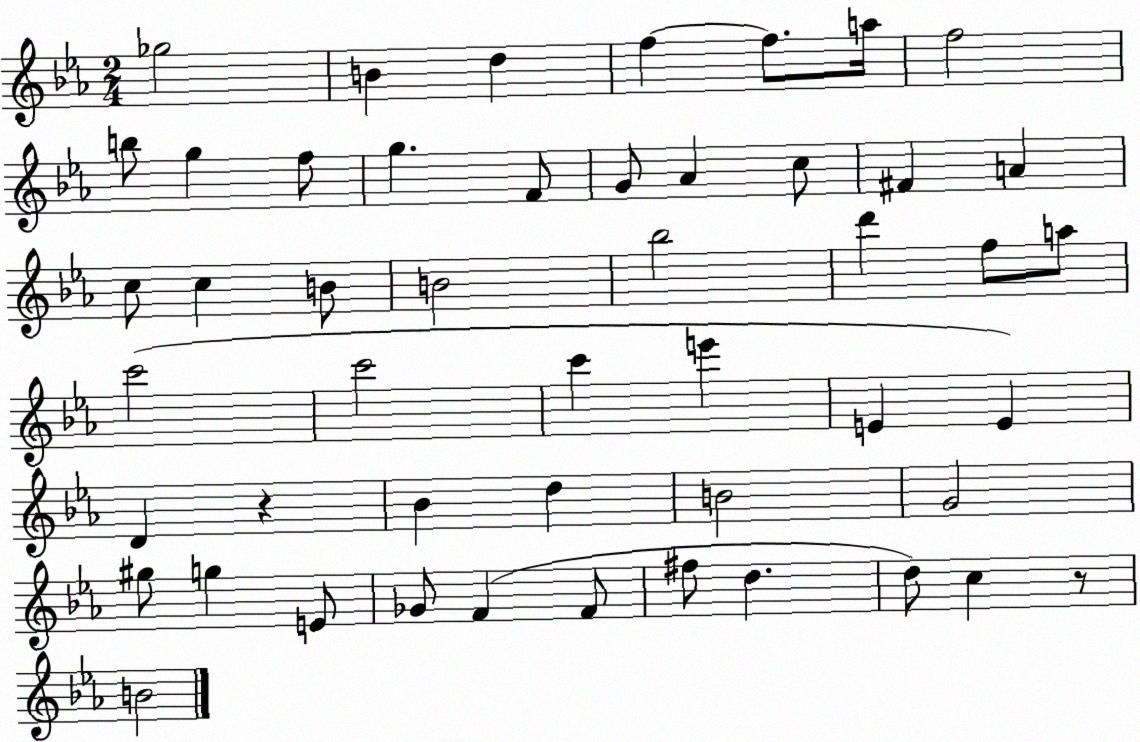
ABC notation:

X:1
T:
M:2/4
L:1/8
K:Eb
_g4 | =B2 d2 | f2- f3/2 =a/2 | f4 |
=b g2 f | g3 F | G A2 c | ^F2 =A2 |
c c2 =B | =B4 | b4 | d'2 f =a |
(c'4 | c'4 | c'2 =e'2 | =E2 =E2) |
D2 z2 | B2 d2 | =B4 | G4 |
^g =g2 =E | _G (F2 F | ^f d3 | d) c2 z |
=B4 |]